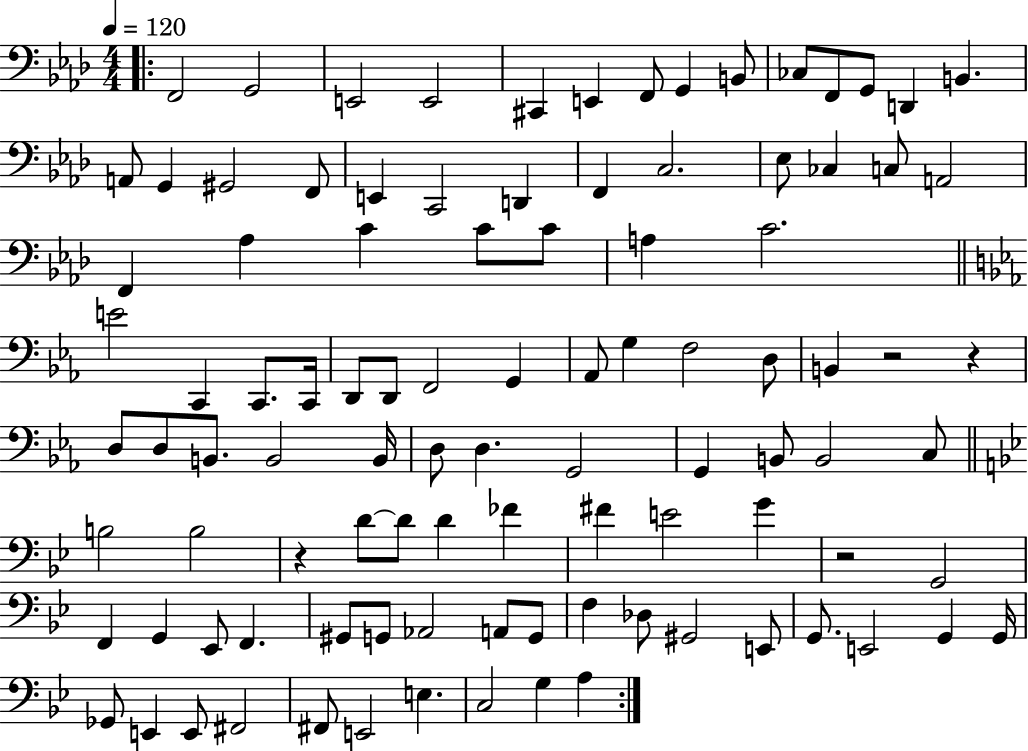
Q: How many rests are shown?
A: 4